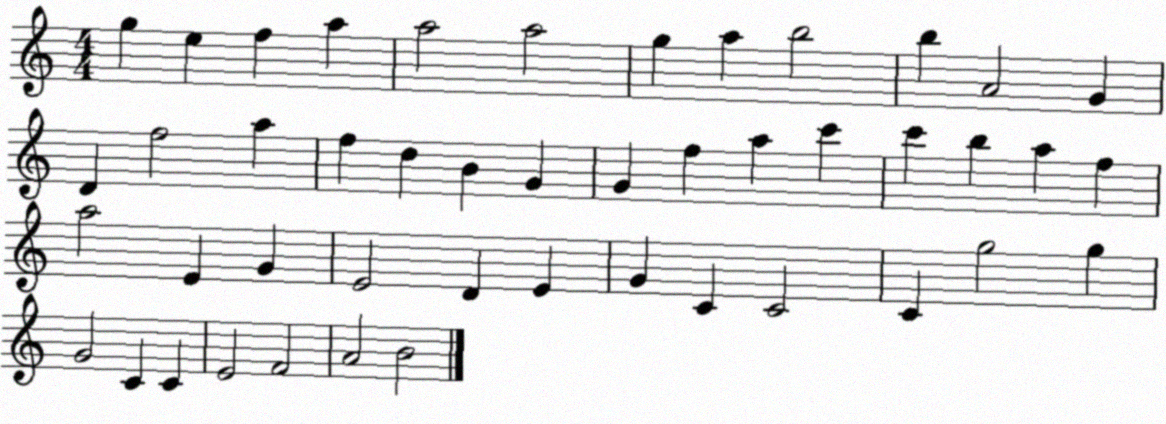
X:1
T:
M:4/4
L:1/8
K:C
g2 e2 f2 a2 | a4 a4 | g2 a2 b4 | b2 A4 G2 |
D2 f4 a2 | f2 d2 B2 G2 | G2 f2 a2 c'2 | c'2 b2 a2 f2 |
a4 E2 G2 | E4 D2 E2 | G2 C2 C4 | C2 g4 g2 |
G4 C2 C2 | E4 F4 | A4 B4 |]